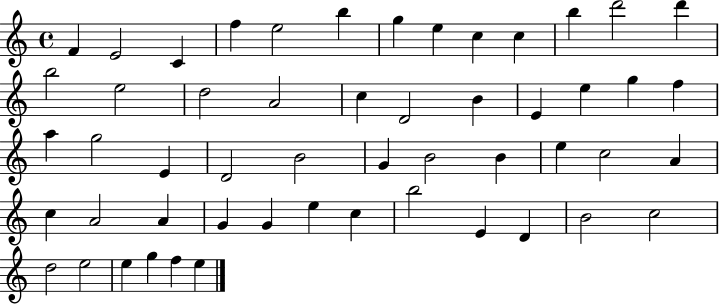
F4/q E4/h C4/q F5/q E5/h B5/q G5/q E5/q C5/q C5/q B5/q D6/h D6/q B5/h E5/h D5/h A4/h C5/q D4/h B4/q E4/q E5/q G5/q F5/q A5/q G5/h E4/q D4/h B4/h G4/q B4/h B4/q E5/q C5/h A4/q C5/q A4/h A4/q G4/q G4/q E5/q C5/q B5/h E4/q D4/q B4/h C5/h D5/h E5/h E5/q G5/q F5/q E5/q